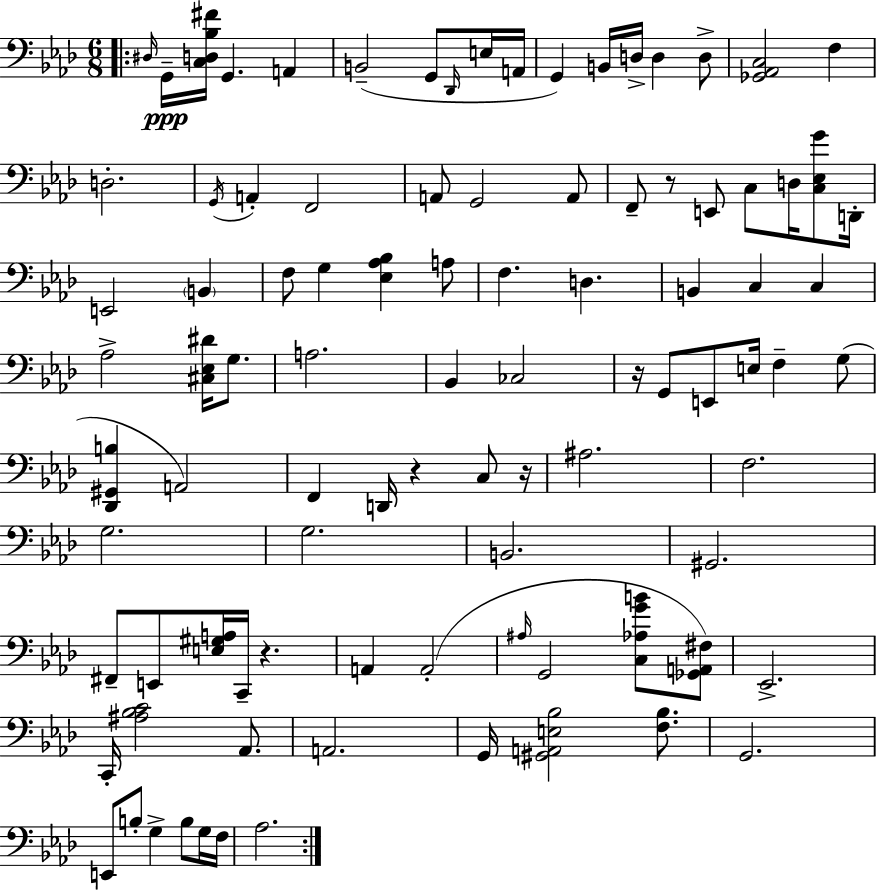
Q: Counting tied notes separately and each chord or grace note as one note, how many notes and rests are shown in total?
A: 94